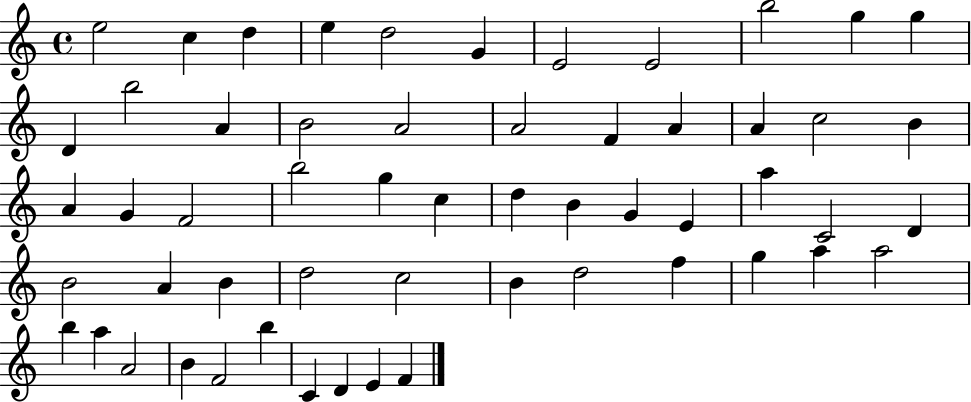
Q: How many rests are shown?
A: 0